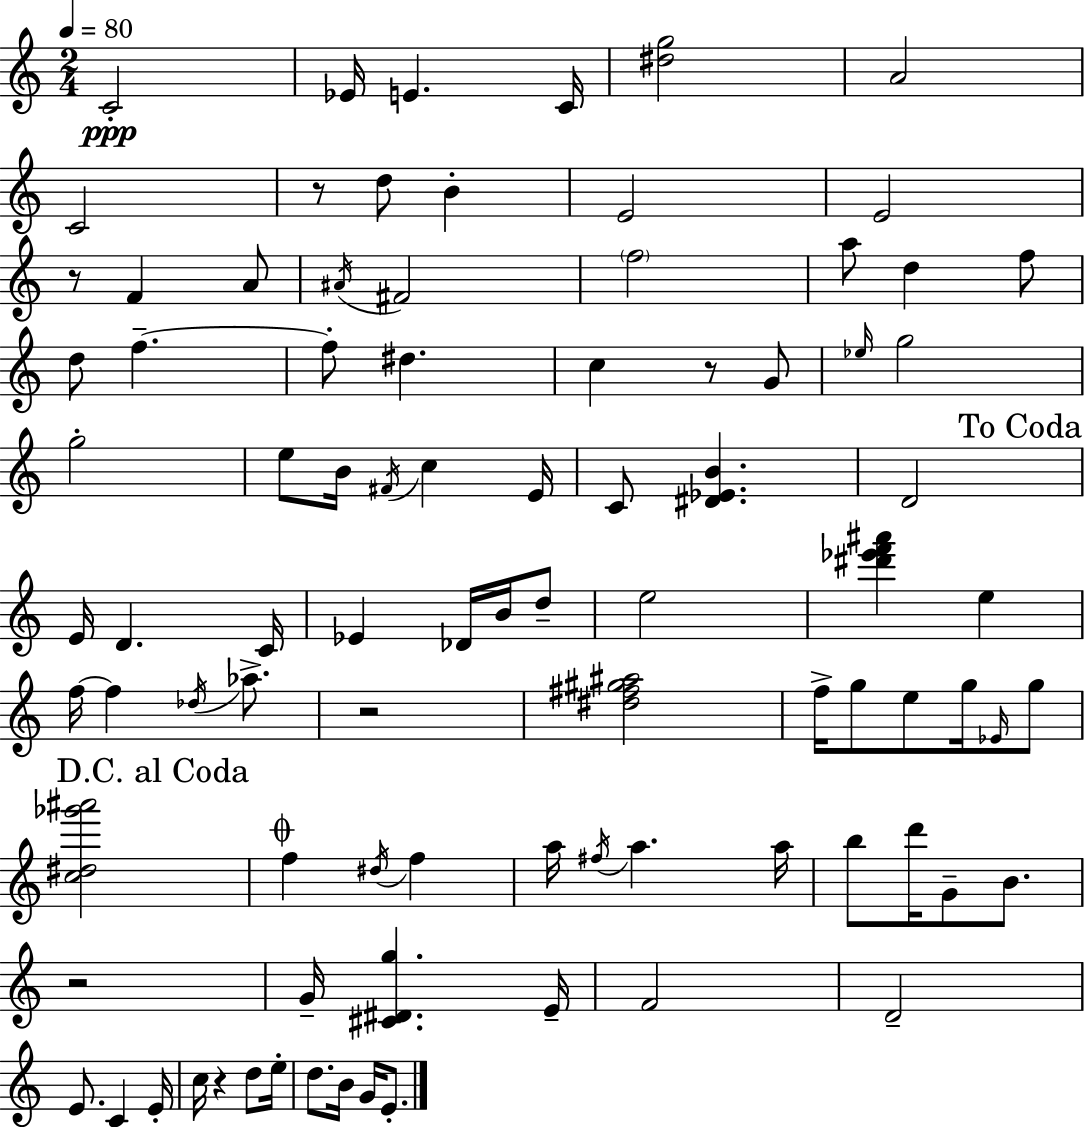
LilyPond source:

{
  \clef treble
  \numericTimeSignature
  \time 2/4
  \key c \major
  \tempo 4 = 80
  c'2-.\ppp | ees'16 e'4. c'16 | <dis'' g''>2 | a'2 | \break c'2 | r8 d''8 b'4-. | e'2 | e'2 | \break r8 f'4 a'8 | \acciaccatura { ais'16 } fis'2 | \parenthesize f''2 | a''8 d''4 f''8 | \break d''8 f''4.--~ | f''8-. dis''4. | c''4 r8 g'8 | \grace { ees''16 } g''2 | \break g''2-. | e''8 b'16 \acciaccatura { fis'16 } c''4 e'16 | c'8 <dis' ees' b'>4. | d'2 | \break \once \override Score.RehearsalMark.break-visibility = #begin-of-line-invisible \once \override Score.RehearsalMark.self-alignment-X = #RIGHT \mark "To Coda" e'16 d'4. c'16 | ees'4 des'16 b'16 d''8-- | e''2 | <dis''' ees''' f''' ais'''>4 e''4 | \break f''16~ f''4 \acciaccatura { des''16 } aes''8.-> | r2 | <dis'' fis'' gis'' ais''>2 | f''16-> g''8 e''8 g''16 \grace { ees'16 } g''8 | \break <c'' dis'' ges''' ais'''>2 | \once \override Score.RehearsalMark.break-visibility = #begin-of-line-invisible \once \override Score.RehearsalMark.self-alignment-X = #RIGHT \mark "D.C. al Coda" <>^\markup { \musicglyph "scripts.coda" } f''4 \acciaccatura { dis''16 } f''4 | a''16 \acciaccatura { fis''16 } a''4. a''16 | b''8 d'''16 g'8-- b'8. | \break r2 | g'16-- <cis' dis' g''>4. e'16-- | f'2 | d'2-- | \break e'8. c'4 e'16-. | c''16 r4 d''8 e''16-. | d''8. b'16 g'16 e'8.-. | \bar "|."
}